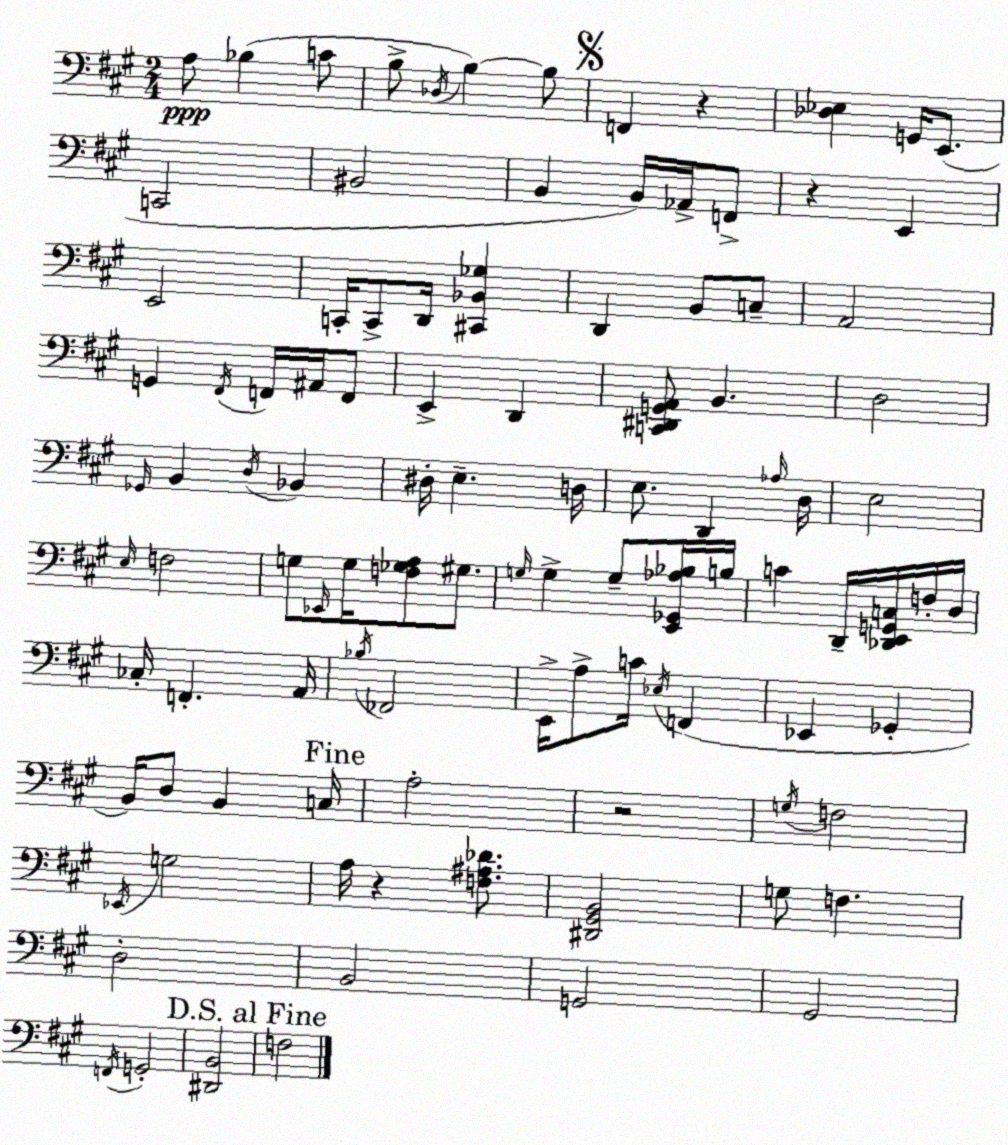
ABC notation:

X:1
T:
M:2/4
L:1/8
K:A clef=bass
!ppp!A, (_B,2 =C | !accent!B, {/_D,/2} B,2-) B, !segno!| =F,,2 z2 | [_D,_E,]2 =G,,/2 (=E,,3/2 |
=C,,4 | ^B,,4 | B,,2 B,,/2) !accent!_A,,/2 !accent!=F,, | z2 E,,2 |
E,,4 | .=C,,/2 !accent!=C,, D,,/2 [^C,,_B,,_G,]2 | D,,2 B,, !tenuto!=C, | A,,4 |
=G,,2 {/F,,/2} =F,,/2 ^A,,/2 =F,, | !accent!E,,2 D,,2 | [=C,,^D,,=G,,A,,] B,,3 | D,4 |
{_G,,/2} B,,2 {/D,/2} _B,,2 | .^D,/2 !tenuto!E,3 =D,/2 | E,3/2 D,,2 {_A,/2} D,/2 | E,4 |
{E,/2} =F,4 | =G, {_E,,/2} =G,/2 [=F,_G,A,] ^G,3/2 | {=G,/2} !accent!=G,2 !tenuto!=G, [E,,_G,,_A,_B,]/2 =B,/2 | =C2 !tenuto!D,,/2 [_D,,E,,=G,,=C,]/2 .=F,/2 =D,/2 |
._C,/2 .=F,,3 A,,/2 | {/_B,/2} _F,,4 | !accent!E,,/2 !accent!A, =C/2 {/_E,/2} (=F,,2 | _E,,2 ._G,,2 |
B,,/2) D, B,,2 =C,/2 "^Fine"| .A,4 | z4 | {/=G,/2} =F,4 |
{/_E,,/2} =G,4 | A,/2 z2 [=F,^A,_D]3/2 | [^D,,G,,B,,]4 | =G, =F,3 |
.D,4 | B,,4 | =G,,4 | G,,4 |
{/=F,,/2} .=G,,4 | [^D,,B,,]4 | =F,4 "^D.S. al Fine"|]